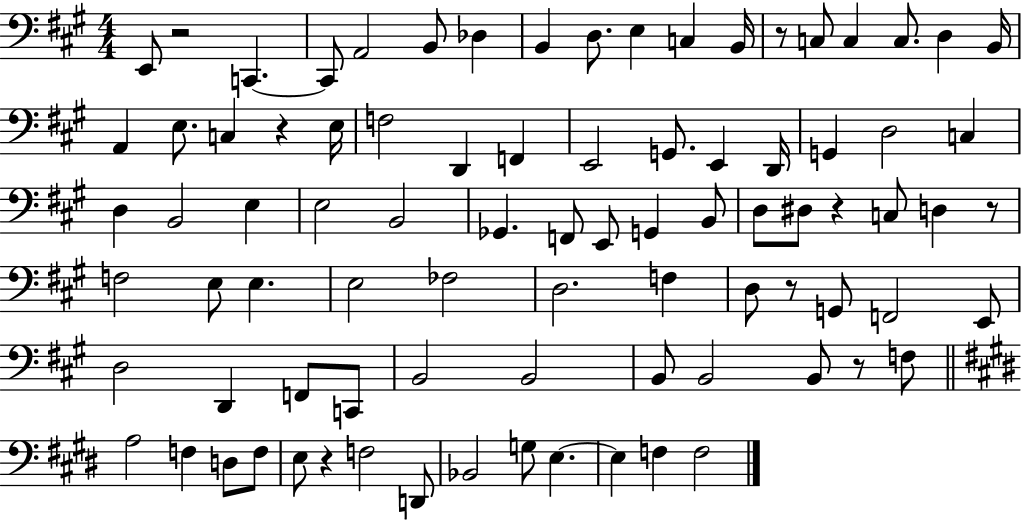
{
  \clef bass
  \numericTimeSignature
  \time 4/4
  \key a \major
  e,8 r2 c,4.~ | c,8 a,2 b,8 des4 | b,4 d8. e4 c4 b,16 | r8 c8 c4 c8. d4 b,16 | \break a,4 e8. c4 r4 e16 | f2 d,4 f,4 | e,2 g,8. e,4 d,16 | g,4 d2 c4 | \break d4 b,2 e4 | e2 b,2 | ges,4. f,8 e,8 g,4 b,8 | d8 dis8 r4 c8 d4 r8 | \break f2 e8 e4. | e2 fes2 | d2. f4 | d8 r8 g,8 f,2 e,8 | \break d2 d,4 f,8 c,8 | b,2 b,2 | b,8 b,2 b,8 r8 f8 | \bar "||" \break \key e \major a2 f4 d8 f8 | e8 r4 f2 d,8 | bes,2 g8 e4.~ | e4 f4 f2 | \break \bar "|."
}